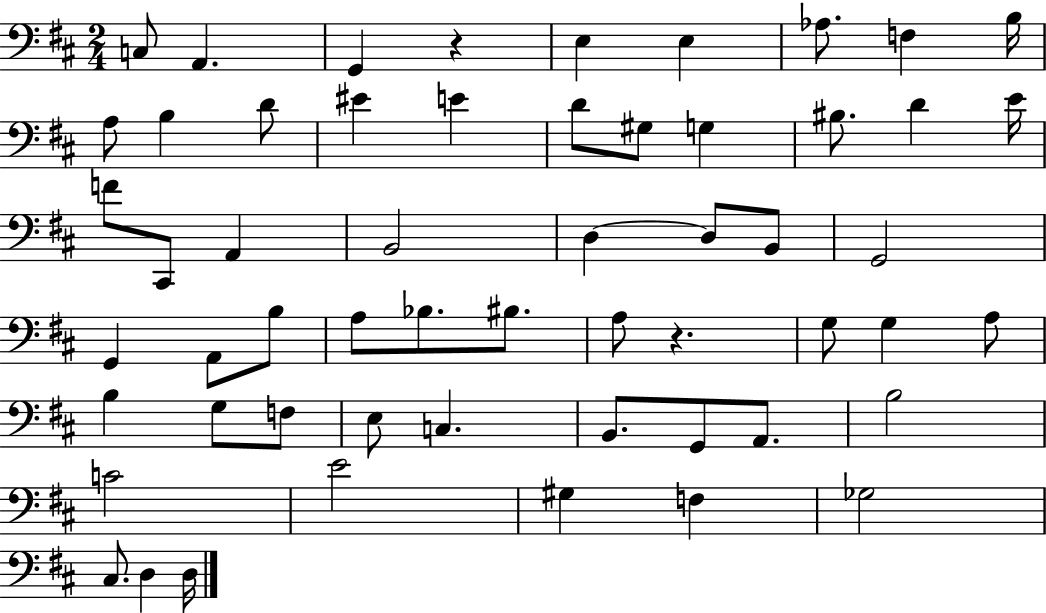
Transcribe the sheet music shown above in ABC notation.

X:1
T:
M:2/4
L:1/8
K:D clef=bass
=C, A,,3 | G,,2 z2 | E,2 E,2 | _A,3/2 =F,2 B,/2 |
A, B,2 D | ^E2 =E2 | D ^G, =G,2 | ^B,3/2 D2 E/2 |
=F C,, A,,2 | B,,4 | D,2- D, B,, | G,,4 |
G,,2 A,, B, | A, _B,3/2 ^B,3/2 | A, z3 | G, G,2 A, |
B,2 G, =F, | E, =C,3 | B,,3/2 G,, A,,3/2 | B,4 |
=C4 | E4 | ^G,2 =F,2 | _G,4 |
C,3/2 D,2 D,/2 |]